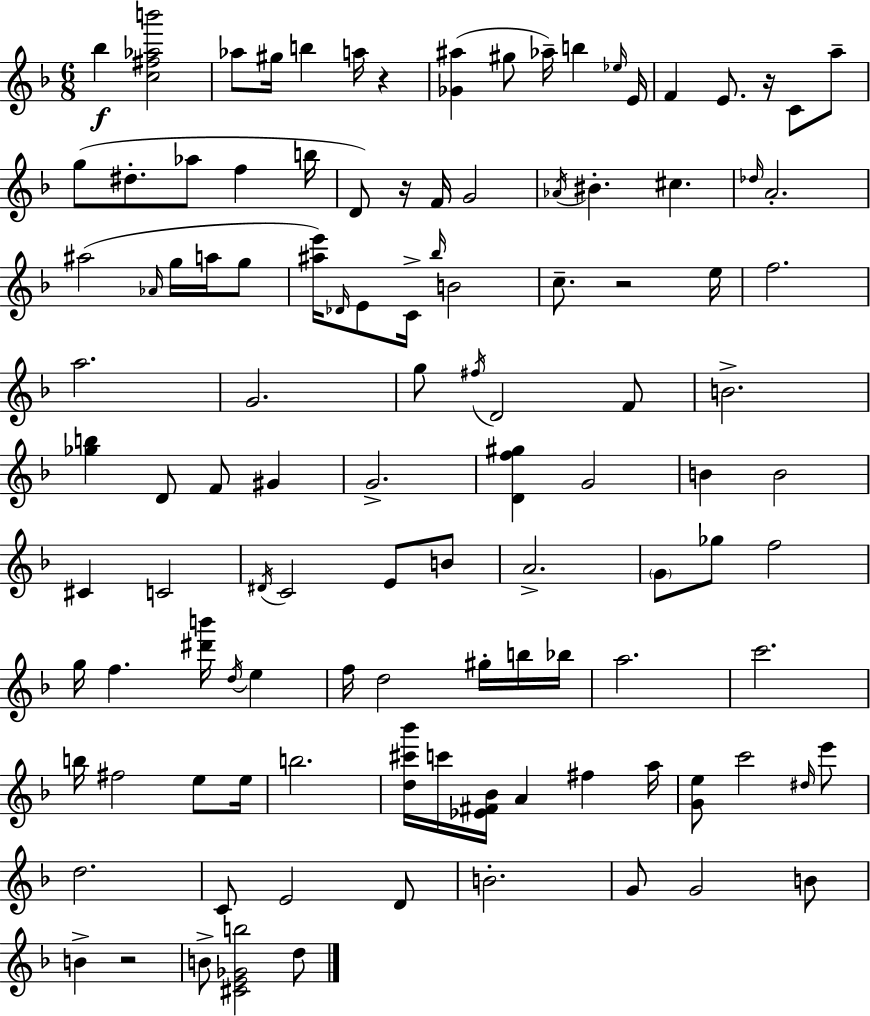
Bb5/q [C5,F#5,Ab5,B6]/h Ab5/e G#5/s B5/q A5/s R/q [Gb4,A#5]/q G#5/e Ab5/s B5/q {Eb5/s} E4/s F4/q E4/e. R/s C4/e A5/e G5/e D#5/e. Ab5/e F5/q B5/s D4/e R/s F4/s G4/h {Ab4/s} B#4/q. C#5/q. {Db5/s} A4/h. A#5/h {Ab4/s} G5/s A5/s G5/e [A#5,E6]/s {Db4/s} E4/e C4/s {Bb5/s} B4/h C5/e. R/h E5/s F5/h. A5/h. G4/h. G5/e {F#5/s} D4/h F4/e B4/h. [Gb5,B5]/q D4/e F4/e G#4/q G4/h. [D4,F5,G#5]/q G4/h B4/q B4/h C#4/q C4/h {D#4/s} C4/h E4/e B4/e A4/h. G4/e Gb5/e F5/h G5/s F5/q. [D#6,B6]/s {D5/s} E5/q F5/s D5/h G#5/s B5/s Bb5/s A5/h. C6/h. B5/s F#5/h E5/e E5/s B5/h. [D5,C#6,Bb6]/s C6/s [Eb4,F#4,Bb4]/s A4/q F#5/q A5/s [G4,E5]/e C6/h {D#5/s} E6/e D5/h. C4/e E4/h D4/e B4/h. G4/e G4/h B4/e B4/q R/h B4/e [C#4,E4,Gb4,B5]/h D5/e